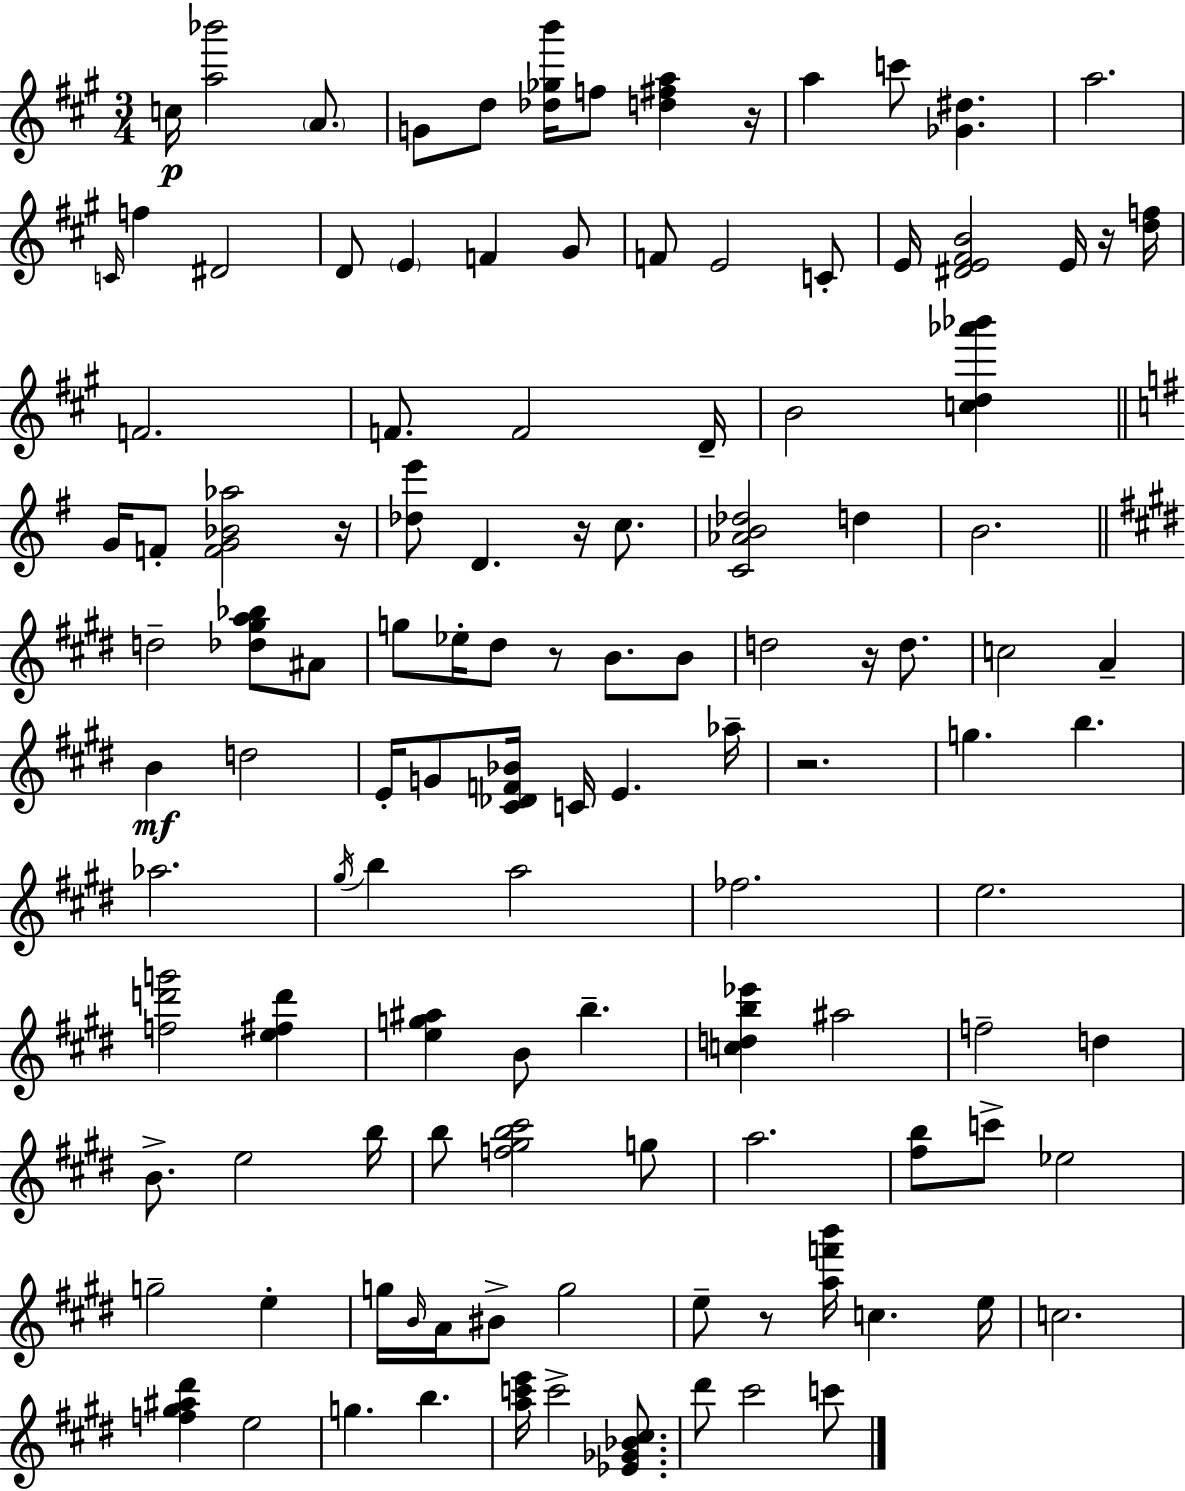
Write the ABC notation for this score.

X:1
T:
M:3/4
L:1/8
K:A
!p!=c/2 [a_b']4 A3/2 | =G d [_d_gb']/2 =f [=d^fa]2 z/2 | a2 =c' [_G^d]3 | a6 |
{=C/2} =f2 ^D4 | D E2 =F2 G | =F E4 .=C | E/2 [^DEFB]4 E/2 z/2 [=d=f]/2 |
=F6 | =F3/2 =F4 !tenuto!D/2 | B4 [=cd_a'_b']2 ||
K:G
G/2 .=F [=FG_B_a]4 z/2 | [_de'] =D3 z/2 c3/2 | [C_AB_d]4 =d2 | B6 ||
K:E
!tenuto!=d4 [_dga_b] ^A | =g ._e/2 d z B3/2 B | =d4 z/2 =d3/2 | =c4 !tenuto!A2 |
!mf!B2 =d4 | .E/2 =G [C_D=F_B]/2 =C/2 E3 !tenuto!_a/2 | z6 | =g3 b3 |
_a6 | {/g/2} b2 a4 | _f6 | e6 |
[=f=d'=g']4 [e^f=d']2 | [e=g^a]2 B !tenuto!b3 | [=c=db_e']2 ^a4 | !tenuto!=f4 =d2 |
!accent!B3/2 e4 b/2 | b [=fgbc']4 =g | a6 | [fb] !accent!=c' _e4 |
!tenuto!=g4 .e2 | =g/2 {B/2} A/2 !accent!^B =g4 | !tenuto!e z [a=f'b']/2 =c3 e/2 | =c6 |
[=fg^ad']2 e4 | =g3 b3 | [a=c'e']/2 !accent!=c'4 [_E_G_B^c]3/2 | d' c'4 =c' |]